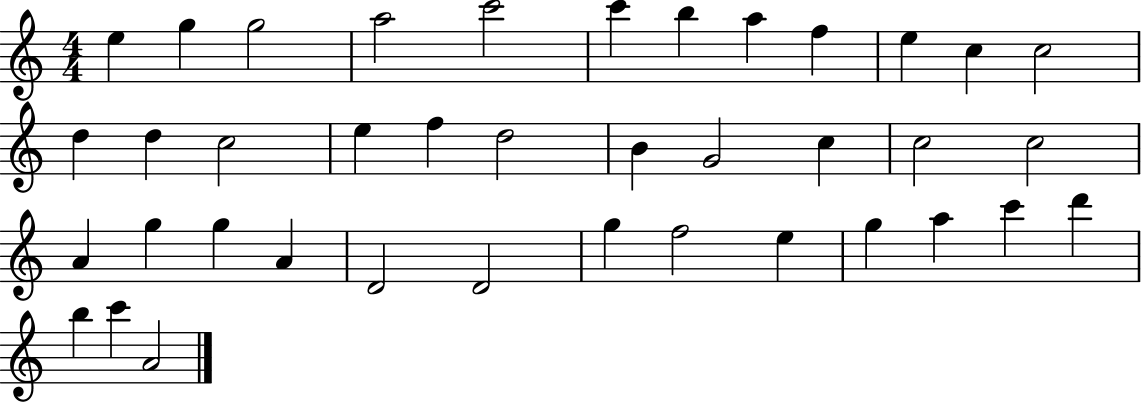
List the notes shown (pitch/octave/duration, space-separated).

E5/q G5/q G5/h A5/h C6/h C6/q B5/q A5/q F5/q E5/q C5/q C5/h D5/q D5/q C5/h E5/q F5/q D5/h B4/q G4/h C5/q C5/h C5/h A4/q G5/q G5/q A4/q D4/h D4/h G5/q F5/h E5/q G5/q A5/q C6/q D6/q B5/q C6/q A4/h